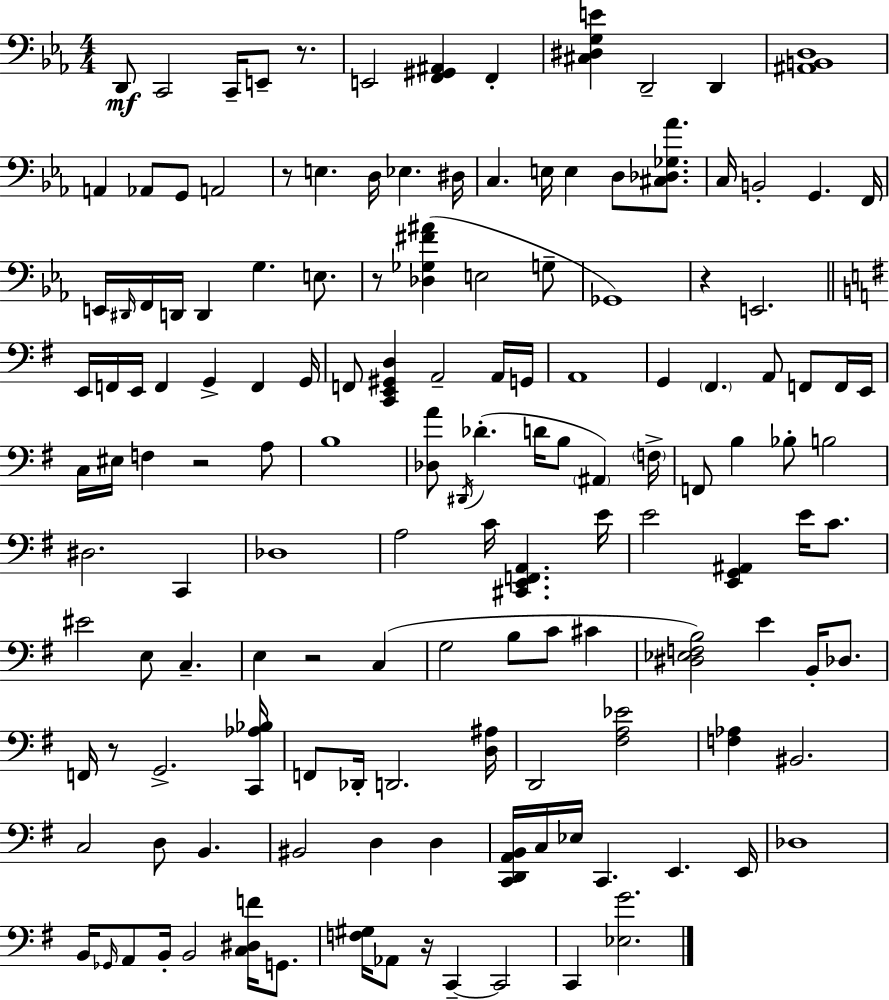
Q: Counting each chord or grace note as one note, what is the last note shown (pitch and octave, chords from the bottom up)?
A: [Eb3,G4]